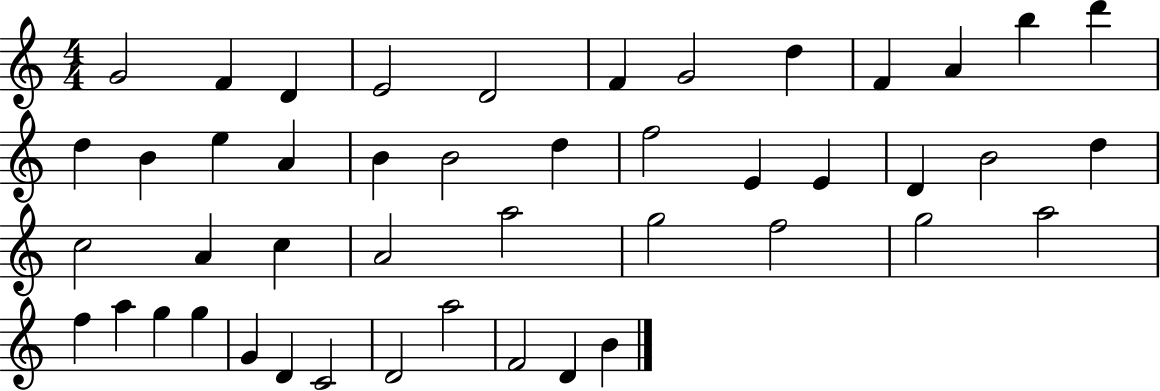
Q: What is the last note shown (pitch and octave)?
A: B4